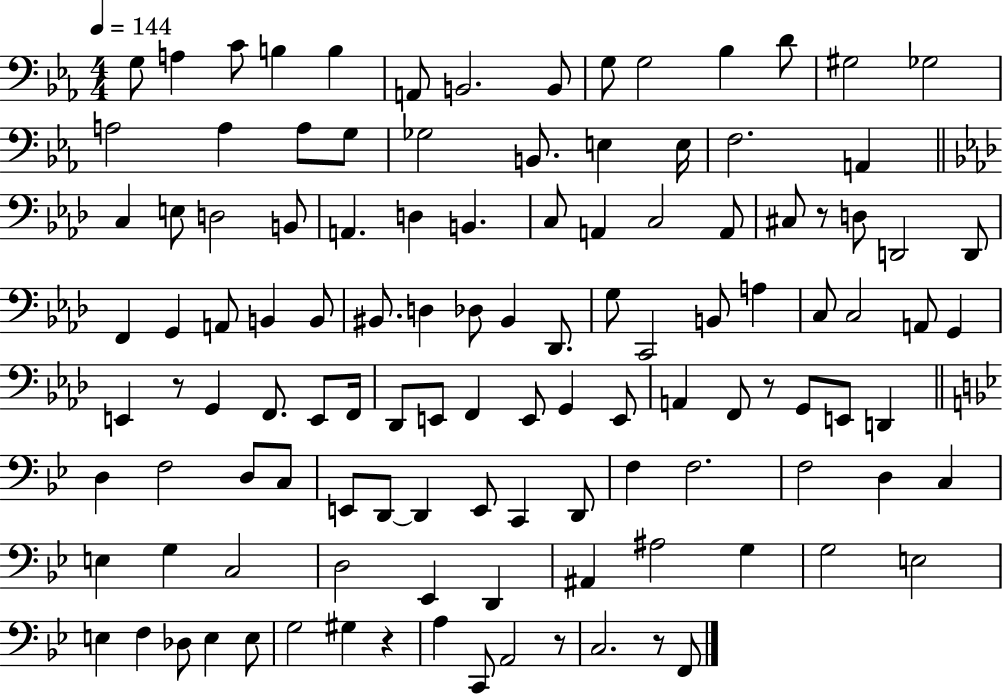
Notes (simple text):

G3/e A3/q C4/e B3/q B3/q A2/e B2/h. B2/e G3/e G3/h Bb3/q D4/e G#3/h Gb3/h A3/h A3/q A3/e G3/e Gb3/h B2/e. E3/q E3/s F3/h. A2/q C3/q E3/e D3/h B2/e A2/q. D3/q B2/q. C3/e A2/q C3/h A2/e C#3/e R/e D3/e D2/h D2/e F2/q G2/q A2/e B2/q B2/e B#2/e. D3/q Db3/e B#2/q Db2/e. G3/e C2/h B2/e A3/q C3/e C3/h A2/e G2/q E2/q R/e G2/q F2/e. E2/e F2/s Db2/e E2/e F2/q E2/e G2/q E2/e A2/q F2/e R/e G2/e E2/e D2/q D3/q F3/h D3/e C3/e E2/e D2/e D2/q E2/e C2/q D2/e F3/q F3/h. F3/h D3/q C3/q E3/q G3/q C3/h D3/h Eb2/q D2/q A#2/q A#3/h G3/q G3/h E3/h E3/q F3/q Db3/e E3/q E3/e G3/h G#3/q R/q A3/q C2/e A2/h R/e C3/h. R/e F2/e